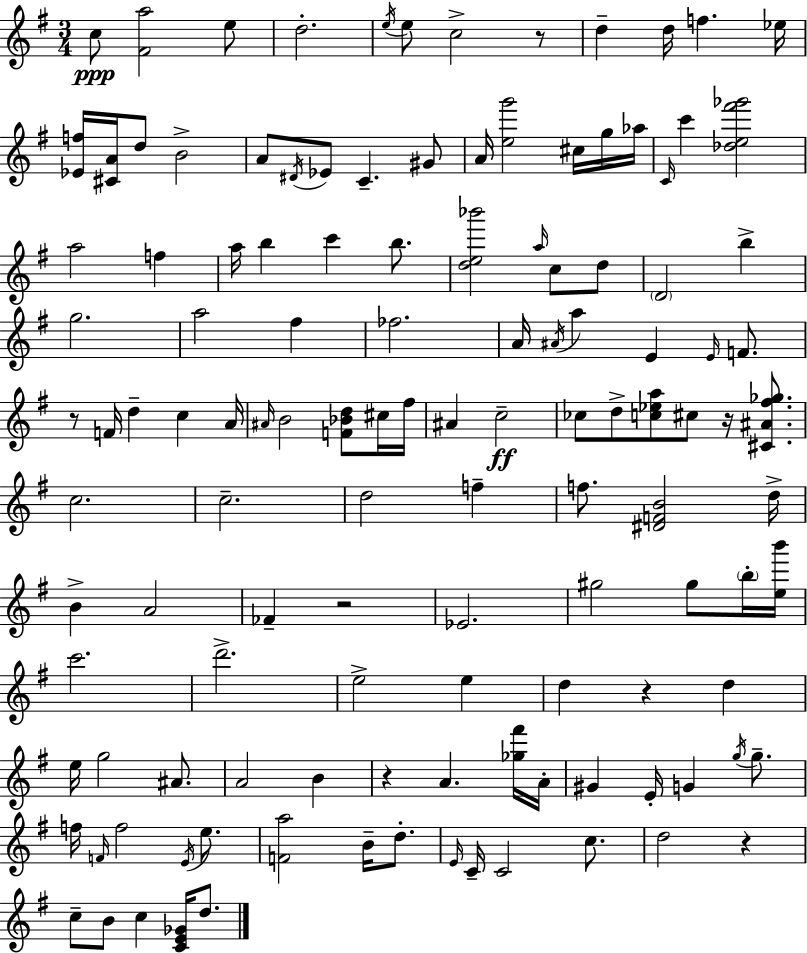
{
  \clef treble
  \numericTimeSignature
  \time 3/4
  \key g \major
  c''8\ppp <fis' a''>2 e''8 | d''2.-. | \acciaccatura { e''16 } e''8 c''2-> r8 | d''4-- d''16 f''4. ees''16 | \break <ees' f''>16 <cis' a'>16 d''8 b'2-> | a'8 \acciaccatura { dis'16 } ees'8 c'4.-- gis'8 | a'16 <e'' g'''>2 cis''16 g''16 aes''16 | \grace { c'16 } c'''4 <des'' e'' fis''' ges'''>2 | \break a''2 f''4 | a''16 b''4 c'''4 b''8. | <d'' e'' bes'''>2 \grace { a''16 } c''8 d''8 | \parenthesize d'2 b''4-> | \break g''2. | a''2 fis''4 | fes''2. | a'16 \acciaccatura { ais'16 } a''4 e'4 \grace { e'16 } f'8. | \break r8 f'16 d''4-- c''4 a'16 | \grace { ais'16 } b'2 <f' bes' d''>8 cis''16 fis''16 | ais'4 c''2--\ff | ces''8 d''8-> <c'' ees'' a''>8 cis''8 r16 <cis' ais' fis'' ges''>8. | \break c''2. | c''2.-- | d''2 f''4-- | f''8. <dis' f' b'>2 d''16-> | \break b'4-> a'2 | fes'4-- r2 | ees'2. | gis''2 gis''8 \parenthesize b''16-. <e'' b'''>16 | \break c'''2. | d'''2.-> | e''2-> e''4 | d''4 r4 d''4 | \break e''16 g''2 ais'8. | a'2 b'4 | r4 a'4. <ges'' fis'''>16 a'16-. | gis'4 e'16-. g'4 \acciaccatura { g''16 } g''8.-- | \break f''16 \grace { f'16 } f''2 \acciaccatura { e'16 } e''8. | <f' a''>2 b'16-- d''8.-. | \grace { e'16 } c'16-- c'2 c''8. | d''2 r4 | \break c''8-- b'8 c''4 <c' e' ges'>16 d''8. | \bar "|."
}